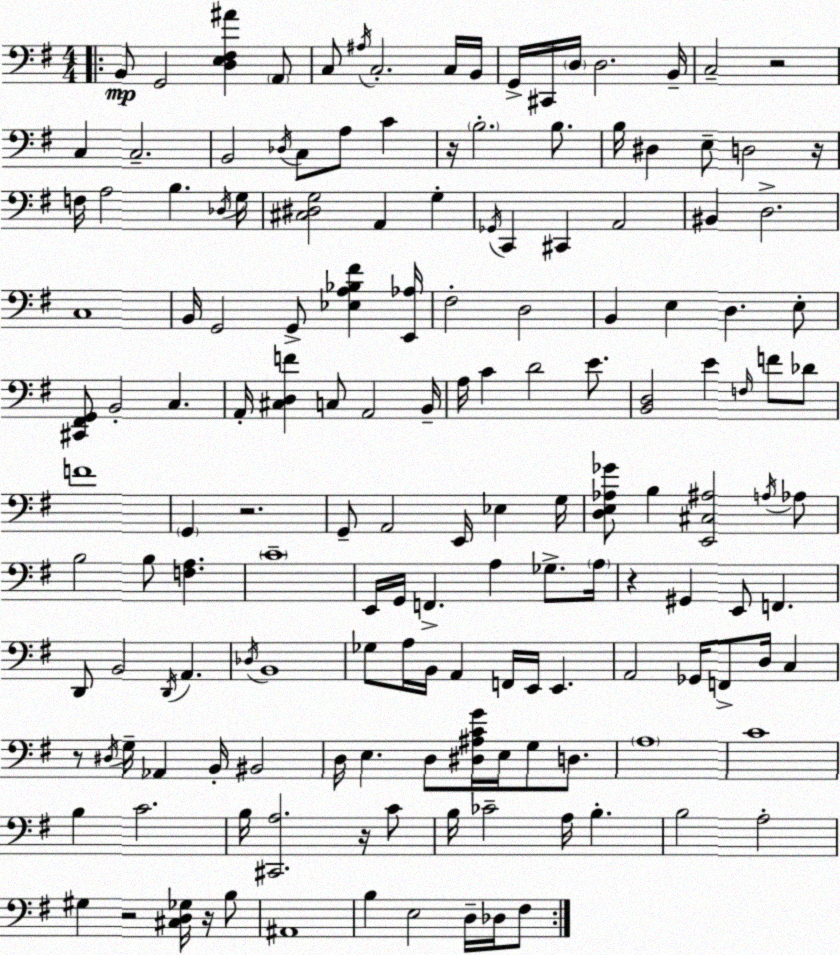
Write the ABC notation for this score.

X:1
T:
M:4/4
L:1/8
K:Em clef=bass
|: !mp!B,, G,,4 [D,E,F,^A]2 =A,, | C, {/^A,/2} .C,6 C,/2 B,,/2 | !accent!G,,/2 ^C,,/2 D,/2 D,6 !tenuto!B,,/2 | !tenuto!C,4 z4 |
C,2 !tenuto!C,6 | B,,4 {/_D,/2} C, A, C2 | z/2 .B,6 B,3/2 | B,/2 ^D,2 !tenuto!E, =D,4 z/2 |
=F,/2 A,4 B,3 {/_D,/2} G,/2 | [^C,^D,G,]4 A,,2 .G,2 | {/_G,,/2} C,,2 ^C,,2 A,,4 | ^B,,2 !accent!D,6 |
C,8 | B,,/2 G,,4 !accent!G,, [_E,A,_B,F]2 [=E,,_A,]/2 | .F,4 D,4 | B,,2 E,2 D,3 .E, |
[^C,,F,,G,,] .B,,4 =C,3 | .A,,/2 [^C,D,=F]2 =C, A,,4 !tenuto!B,,/2 | A,/2 C2 D4 E3/2 | [B,,D,]4 E2 {=F,/2} =F _D |
=F8 | G,,2 z6 | !tenuto!G,, A,,4 E,,/2 _E,2 G,/2 | [D,E,_A,_G] B,2 [E,,^C,^A,]4 {/=A,/2} _A, |
B,4 B, [=F,A,]3 | !tenuto!C8 | E,,/2 G,,/2 !accent!=F,,3 A,2 !accent!_G,3/2 A,/2 | z2 ^G,,2 E,, =F,,3 |
D,, B,,4 {/D,,/2} A,,3 | {/_D,/2} B,,8 | _G, A,/2 B,,/2 A,,2 =F,,/2 E,,/2 E,,3 | A,,4 _G,,/2 !accent!=F,, D,/2 C,2 |
z {/^D,/2} !tenuto!G,/2 _A,,2 .B,,/2 ^B,,4 | D,/2 E,3 D, [^D,^A,CG]/2 E,/2 G, =D,3/2 | A,8 | C8 |
B,2 C6 | B,/2 [^C,,A,]6 z/2 =C | B,/2 !tenuto!_C4 A,/2 .B,3 | B,4 .A,4 |
^G,2 z4 [^C,D,_G,]/2 z/2 B, | ^A,,8 | B,2 E,4 !tenuto!D,/2 _D,/2 F, :|